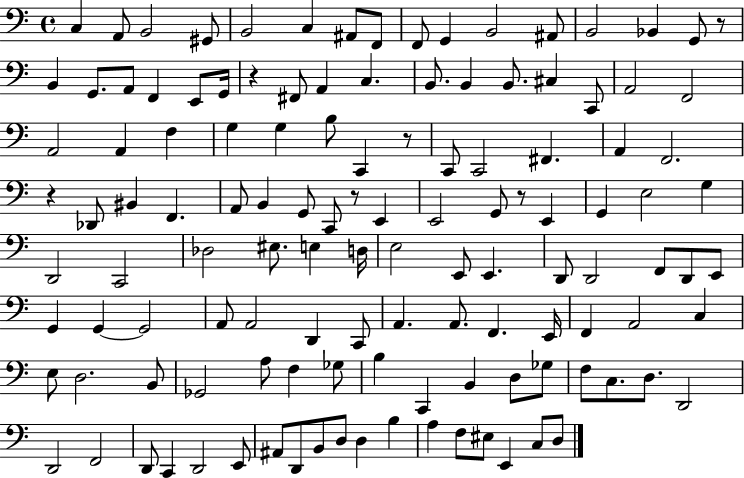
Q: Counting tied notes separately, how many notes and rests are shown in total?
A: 125